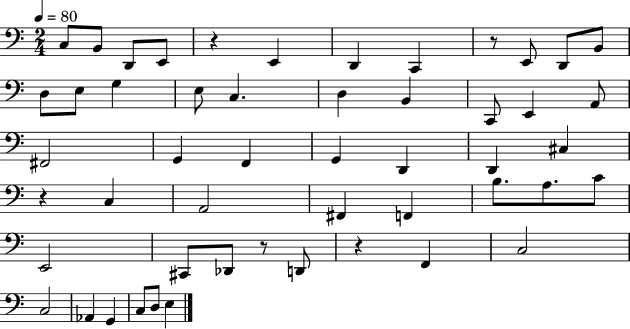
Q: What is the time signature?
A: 2/4